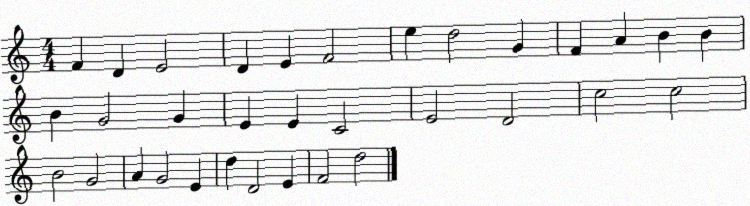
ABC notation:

X:1
T:
M:4/4
L:1/8
K:C
F2 D2 E4 | D2 E2 F4 | e2 d4 G2 | F2 A2 B2 B2 |
B2 G4 G2 | E2 E2 C4 | E4 D4 | c4 c4 |
B4 G4 | A2 G4 E2 | d2 D4 E2 | F4 d4 |]